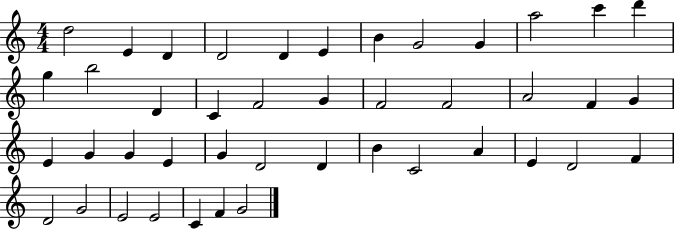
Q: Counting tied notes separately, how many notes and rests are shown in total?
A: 43